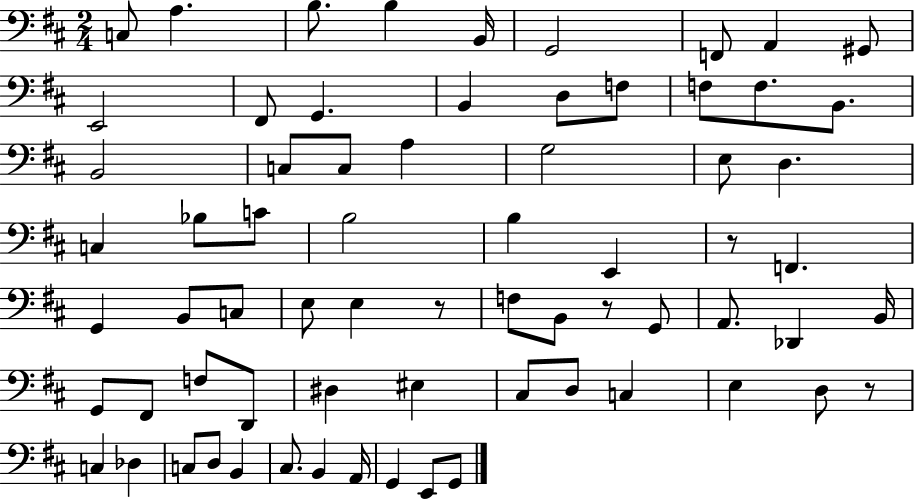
{
  \clef bass
  \numericTimeSignature
  \time 2/4
  \key d \major
  c8 a4. | b8. b4 b,16 | g,2 | f,8 a,4 gis,8 | \break e,2 | fis,8 g,4. | b,4 d8 f8 | f8 f8. b,8. | \break b,2 | c8 c8 a4 | g2 | e8 d4. | \break c4 bes8 c'8 | b2 | b4 e,4 | r8 f,4. | \break g,4 b,8 c8 | e8 e4 r8 | f8 b,8 r8 g,8 | a,8. des,4 b,16 | \break g,8 fis,8 f8 d,8 | dis4 eis4 | cis8 d8 c4 | e4 d8 r8 | \break c4 des4 | c8 d8 b,4 | cis8. b,4 a,16 | g,4 e,8 g,8 | \break \bar "|."
}